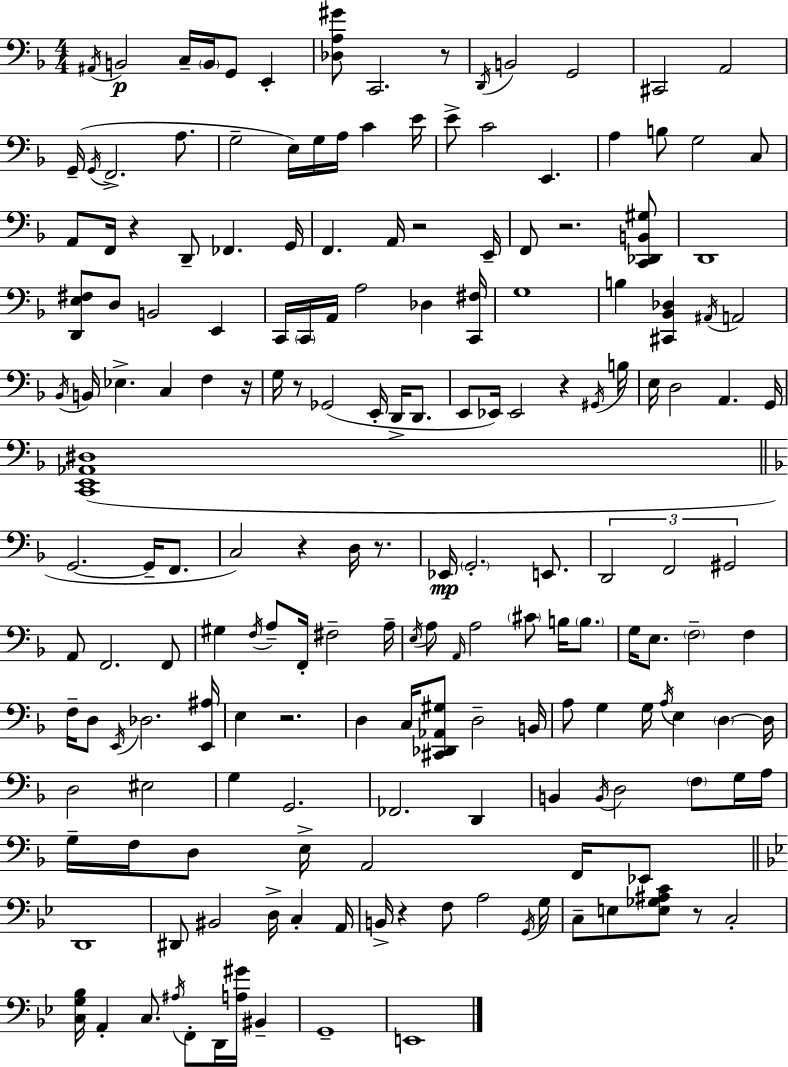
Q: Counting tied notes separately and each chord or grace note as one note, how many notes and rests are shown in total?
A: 181